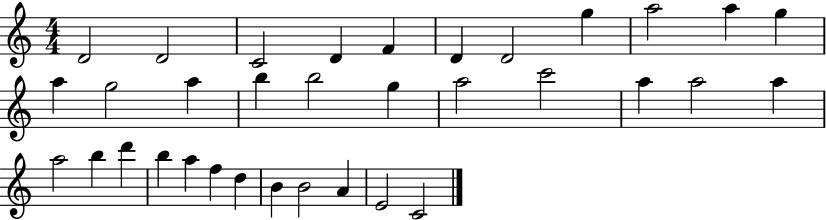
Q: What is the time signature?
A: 4/4